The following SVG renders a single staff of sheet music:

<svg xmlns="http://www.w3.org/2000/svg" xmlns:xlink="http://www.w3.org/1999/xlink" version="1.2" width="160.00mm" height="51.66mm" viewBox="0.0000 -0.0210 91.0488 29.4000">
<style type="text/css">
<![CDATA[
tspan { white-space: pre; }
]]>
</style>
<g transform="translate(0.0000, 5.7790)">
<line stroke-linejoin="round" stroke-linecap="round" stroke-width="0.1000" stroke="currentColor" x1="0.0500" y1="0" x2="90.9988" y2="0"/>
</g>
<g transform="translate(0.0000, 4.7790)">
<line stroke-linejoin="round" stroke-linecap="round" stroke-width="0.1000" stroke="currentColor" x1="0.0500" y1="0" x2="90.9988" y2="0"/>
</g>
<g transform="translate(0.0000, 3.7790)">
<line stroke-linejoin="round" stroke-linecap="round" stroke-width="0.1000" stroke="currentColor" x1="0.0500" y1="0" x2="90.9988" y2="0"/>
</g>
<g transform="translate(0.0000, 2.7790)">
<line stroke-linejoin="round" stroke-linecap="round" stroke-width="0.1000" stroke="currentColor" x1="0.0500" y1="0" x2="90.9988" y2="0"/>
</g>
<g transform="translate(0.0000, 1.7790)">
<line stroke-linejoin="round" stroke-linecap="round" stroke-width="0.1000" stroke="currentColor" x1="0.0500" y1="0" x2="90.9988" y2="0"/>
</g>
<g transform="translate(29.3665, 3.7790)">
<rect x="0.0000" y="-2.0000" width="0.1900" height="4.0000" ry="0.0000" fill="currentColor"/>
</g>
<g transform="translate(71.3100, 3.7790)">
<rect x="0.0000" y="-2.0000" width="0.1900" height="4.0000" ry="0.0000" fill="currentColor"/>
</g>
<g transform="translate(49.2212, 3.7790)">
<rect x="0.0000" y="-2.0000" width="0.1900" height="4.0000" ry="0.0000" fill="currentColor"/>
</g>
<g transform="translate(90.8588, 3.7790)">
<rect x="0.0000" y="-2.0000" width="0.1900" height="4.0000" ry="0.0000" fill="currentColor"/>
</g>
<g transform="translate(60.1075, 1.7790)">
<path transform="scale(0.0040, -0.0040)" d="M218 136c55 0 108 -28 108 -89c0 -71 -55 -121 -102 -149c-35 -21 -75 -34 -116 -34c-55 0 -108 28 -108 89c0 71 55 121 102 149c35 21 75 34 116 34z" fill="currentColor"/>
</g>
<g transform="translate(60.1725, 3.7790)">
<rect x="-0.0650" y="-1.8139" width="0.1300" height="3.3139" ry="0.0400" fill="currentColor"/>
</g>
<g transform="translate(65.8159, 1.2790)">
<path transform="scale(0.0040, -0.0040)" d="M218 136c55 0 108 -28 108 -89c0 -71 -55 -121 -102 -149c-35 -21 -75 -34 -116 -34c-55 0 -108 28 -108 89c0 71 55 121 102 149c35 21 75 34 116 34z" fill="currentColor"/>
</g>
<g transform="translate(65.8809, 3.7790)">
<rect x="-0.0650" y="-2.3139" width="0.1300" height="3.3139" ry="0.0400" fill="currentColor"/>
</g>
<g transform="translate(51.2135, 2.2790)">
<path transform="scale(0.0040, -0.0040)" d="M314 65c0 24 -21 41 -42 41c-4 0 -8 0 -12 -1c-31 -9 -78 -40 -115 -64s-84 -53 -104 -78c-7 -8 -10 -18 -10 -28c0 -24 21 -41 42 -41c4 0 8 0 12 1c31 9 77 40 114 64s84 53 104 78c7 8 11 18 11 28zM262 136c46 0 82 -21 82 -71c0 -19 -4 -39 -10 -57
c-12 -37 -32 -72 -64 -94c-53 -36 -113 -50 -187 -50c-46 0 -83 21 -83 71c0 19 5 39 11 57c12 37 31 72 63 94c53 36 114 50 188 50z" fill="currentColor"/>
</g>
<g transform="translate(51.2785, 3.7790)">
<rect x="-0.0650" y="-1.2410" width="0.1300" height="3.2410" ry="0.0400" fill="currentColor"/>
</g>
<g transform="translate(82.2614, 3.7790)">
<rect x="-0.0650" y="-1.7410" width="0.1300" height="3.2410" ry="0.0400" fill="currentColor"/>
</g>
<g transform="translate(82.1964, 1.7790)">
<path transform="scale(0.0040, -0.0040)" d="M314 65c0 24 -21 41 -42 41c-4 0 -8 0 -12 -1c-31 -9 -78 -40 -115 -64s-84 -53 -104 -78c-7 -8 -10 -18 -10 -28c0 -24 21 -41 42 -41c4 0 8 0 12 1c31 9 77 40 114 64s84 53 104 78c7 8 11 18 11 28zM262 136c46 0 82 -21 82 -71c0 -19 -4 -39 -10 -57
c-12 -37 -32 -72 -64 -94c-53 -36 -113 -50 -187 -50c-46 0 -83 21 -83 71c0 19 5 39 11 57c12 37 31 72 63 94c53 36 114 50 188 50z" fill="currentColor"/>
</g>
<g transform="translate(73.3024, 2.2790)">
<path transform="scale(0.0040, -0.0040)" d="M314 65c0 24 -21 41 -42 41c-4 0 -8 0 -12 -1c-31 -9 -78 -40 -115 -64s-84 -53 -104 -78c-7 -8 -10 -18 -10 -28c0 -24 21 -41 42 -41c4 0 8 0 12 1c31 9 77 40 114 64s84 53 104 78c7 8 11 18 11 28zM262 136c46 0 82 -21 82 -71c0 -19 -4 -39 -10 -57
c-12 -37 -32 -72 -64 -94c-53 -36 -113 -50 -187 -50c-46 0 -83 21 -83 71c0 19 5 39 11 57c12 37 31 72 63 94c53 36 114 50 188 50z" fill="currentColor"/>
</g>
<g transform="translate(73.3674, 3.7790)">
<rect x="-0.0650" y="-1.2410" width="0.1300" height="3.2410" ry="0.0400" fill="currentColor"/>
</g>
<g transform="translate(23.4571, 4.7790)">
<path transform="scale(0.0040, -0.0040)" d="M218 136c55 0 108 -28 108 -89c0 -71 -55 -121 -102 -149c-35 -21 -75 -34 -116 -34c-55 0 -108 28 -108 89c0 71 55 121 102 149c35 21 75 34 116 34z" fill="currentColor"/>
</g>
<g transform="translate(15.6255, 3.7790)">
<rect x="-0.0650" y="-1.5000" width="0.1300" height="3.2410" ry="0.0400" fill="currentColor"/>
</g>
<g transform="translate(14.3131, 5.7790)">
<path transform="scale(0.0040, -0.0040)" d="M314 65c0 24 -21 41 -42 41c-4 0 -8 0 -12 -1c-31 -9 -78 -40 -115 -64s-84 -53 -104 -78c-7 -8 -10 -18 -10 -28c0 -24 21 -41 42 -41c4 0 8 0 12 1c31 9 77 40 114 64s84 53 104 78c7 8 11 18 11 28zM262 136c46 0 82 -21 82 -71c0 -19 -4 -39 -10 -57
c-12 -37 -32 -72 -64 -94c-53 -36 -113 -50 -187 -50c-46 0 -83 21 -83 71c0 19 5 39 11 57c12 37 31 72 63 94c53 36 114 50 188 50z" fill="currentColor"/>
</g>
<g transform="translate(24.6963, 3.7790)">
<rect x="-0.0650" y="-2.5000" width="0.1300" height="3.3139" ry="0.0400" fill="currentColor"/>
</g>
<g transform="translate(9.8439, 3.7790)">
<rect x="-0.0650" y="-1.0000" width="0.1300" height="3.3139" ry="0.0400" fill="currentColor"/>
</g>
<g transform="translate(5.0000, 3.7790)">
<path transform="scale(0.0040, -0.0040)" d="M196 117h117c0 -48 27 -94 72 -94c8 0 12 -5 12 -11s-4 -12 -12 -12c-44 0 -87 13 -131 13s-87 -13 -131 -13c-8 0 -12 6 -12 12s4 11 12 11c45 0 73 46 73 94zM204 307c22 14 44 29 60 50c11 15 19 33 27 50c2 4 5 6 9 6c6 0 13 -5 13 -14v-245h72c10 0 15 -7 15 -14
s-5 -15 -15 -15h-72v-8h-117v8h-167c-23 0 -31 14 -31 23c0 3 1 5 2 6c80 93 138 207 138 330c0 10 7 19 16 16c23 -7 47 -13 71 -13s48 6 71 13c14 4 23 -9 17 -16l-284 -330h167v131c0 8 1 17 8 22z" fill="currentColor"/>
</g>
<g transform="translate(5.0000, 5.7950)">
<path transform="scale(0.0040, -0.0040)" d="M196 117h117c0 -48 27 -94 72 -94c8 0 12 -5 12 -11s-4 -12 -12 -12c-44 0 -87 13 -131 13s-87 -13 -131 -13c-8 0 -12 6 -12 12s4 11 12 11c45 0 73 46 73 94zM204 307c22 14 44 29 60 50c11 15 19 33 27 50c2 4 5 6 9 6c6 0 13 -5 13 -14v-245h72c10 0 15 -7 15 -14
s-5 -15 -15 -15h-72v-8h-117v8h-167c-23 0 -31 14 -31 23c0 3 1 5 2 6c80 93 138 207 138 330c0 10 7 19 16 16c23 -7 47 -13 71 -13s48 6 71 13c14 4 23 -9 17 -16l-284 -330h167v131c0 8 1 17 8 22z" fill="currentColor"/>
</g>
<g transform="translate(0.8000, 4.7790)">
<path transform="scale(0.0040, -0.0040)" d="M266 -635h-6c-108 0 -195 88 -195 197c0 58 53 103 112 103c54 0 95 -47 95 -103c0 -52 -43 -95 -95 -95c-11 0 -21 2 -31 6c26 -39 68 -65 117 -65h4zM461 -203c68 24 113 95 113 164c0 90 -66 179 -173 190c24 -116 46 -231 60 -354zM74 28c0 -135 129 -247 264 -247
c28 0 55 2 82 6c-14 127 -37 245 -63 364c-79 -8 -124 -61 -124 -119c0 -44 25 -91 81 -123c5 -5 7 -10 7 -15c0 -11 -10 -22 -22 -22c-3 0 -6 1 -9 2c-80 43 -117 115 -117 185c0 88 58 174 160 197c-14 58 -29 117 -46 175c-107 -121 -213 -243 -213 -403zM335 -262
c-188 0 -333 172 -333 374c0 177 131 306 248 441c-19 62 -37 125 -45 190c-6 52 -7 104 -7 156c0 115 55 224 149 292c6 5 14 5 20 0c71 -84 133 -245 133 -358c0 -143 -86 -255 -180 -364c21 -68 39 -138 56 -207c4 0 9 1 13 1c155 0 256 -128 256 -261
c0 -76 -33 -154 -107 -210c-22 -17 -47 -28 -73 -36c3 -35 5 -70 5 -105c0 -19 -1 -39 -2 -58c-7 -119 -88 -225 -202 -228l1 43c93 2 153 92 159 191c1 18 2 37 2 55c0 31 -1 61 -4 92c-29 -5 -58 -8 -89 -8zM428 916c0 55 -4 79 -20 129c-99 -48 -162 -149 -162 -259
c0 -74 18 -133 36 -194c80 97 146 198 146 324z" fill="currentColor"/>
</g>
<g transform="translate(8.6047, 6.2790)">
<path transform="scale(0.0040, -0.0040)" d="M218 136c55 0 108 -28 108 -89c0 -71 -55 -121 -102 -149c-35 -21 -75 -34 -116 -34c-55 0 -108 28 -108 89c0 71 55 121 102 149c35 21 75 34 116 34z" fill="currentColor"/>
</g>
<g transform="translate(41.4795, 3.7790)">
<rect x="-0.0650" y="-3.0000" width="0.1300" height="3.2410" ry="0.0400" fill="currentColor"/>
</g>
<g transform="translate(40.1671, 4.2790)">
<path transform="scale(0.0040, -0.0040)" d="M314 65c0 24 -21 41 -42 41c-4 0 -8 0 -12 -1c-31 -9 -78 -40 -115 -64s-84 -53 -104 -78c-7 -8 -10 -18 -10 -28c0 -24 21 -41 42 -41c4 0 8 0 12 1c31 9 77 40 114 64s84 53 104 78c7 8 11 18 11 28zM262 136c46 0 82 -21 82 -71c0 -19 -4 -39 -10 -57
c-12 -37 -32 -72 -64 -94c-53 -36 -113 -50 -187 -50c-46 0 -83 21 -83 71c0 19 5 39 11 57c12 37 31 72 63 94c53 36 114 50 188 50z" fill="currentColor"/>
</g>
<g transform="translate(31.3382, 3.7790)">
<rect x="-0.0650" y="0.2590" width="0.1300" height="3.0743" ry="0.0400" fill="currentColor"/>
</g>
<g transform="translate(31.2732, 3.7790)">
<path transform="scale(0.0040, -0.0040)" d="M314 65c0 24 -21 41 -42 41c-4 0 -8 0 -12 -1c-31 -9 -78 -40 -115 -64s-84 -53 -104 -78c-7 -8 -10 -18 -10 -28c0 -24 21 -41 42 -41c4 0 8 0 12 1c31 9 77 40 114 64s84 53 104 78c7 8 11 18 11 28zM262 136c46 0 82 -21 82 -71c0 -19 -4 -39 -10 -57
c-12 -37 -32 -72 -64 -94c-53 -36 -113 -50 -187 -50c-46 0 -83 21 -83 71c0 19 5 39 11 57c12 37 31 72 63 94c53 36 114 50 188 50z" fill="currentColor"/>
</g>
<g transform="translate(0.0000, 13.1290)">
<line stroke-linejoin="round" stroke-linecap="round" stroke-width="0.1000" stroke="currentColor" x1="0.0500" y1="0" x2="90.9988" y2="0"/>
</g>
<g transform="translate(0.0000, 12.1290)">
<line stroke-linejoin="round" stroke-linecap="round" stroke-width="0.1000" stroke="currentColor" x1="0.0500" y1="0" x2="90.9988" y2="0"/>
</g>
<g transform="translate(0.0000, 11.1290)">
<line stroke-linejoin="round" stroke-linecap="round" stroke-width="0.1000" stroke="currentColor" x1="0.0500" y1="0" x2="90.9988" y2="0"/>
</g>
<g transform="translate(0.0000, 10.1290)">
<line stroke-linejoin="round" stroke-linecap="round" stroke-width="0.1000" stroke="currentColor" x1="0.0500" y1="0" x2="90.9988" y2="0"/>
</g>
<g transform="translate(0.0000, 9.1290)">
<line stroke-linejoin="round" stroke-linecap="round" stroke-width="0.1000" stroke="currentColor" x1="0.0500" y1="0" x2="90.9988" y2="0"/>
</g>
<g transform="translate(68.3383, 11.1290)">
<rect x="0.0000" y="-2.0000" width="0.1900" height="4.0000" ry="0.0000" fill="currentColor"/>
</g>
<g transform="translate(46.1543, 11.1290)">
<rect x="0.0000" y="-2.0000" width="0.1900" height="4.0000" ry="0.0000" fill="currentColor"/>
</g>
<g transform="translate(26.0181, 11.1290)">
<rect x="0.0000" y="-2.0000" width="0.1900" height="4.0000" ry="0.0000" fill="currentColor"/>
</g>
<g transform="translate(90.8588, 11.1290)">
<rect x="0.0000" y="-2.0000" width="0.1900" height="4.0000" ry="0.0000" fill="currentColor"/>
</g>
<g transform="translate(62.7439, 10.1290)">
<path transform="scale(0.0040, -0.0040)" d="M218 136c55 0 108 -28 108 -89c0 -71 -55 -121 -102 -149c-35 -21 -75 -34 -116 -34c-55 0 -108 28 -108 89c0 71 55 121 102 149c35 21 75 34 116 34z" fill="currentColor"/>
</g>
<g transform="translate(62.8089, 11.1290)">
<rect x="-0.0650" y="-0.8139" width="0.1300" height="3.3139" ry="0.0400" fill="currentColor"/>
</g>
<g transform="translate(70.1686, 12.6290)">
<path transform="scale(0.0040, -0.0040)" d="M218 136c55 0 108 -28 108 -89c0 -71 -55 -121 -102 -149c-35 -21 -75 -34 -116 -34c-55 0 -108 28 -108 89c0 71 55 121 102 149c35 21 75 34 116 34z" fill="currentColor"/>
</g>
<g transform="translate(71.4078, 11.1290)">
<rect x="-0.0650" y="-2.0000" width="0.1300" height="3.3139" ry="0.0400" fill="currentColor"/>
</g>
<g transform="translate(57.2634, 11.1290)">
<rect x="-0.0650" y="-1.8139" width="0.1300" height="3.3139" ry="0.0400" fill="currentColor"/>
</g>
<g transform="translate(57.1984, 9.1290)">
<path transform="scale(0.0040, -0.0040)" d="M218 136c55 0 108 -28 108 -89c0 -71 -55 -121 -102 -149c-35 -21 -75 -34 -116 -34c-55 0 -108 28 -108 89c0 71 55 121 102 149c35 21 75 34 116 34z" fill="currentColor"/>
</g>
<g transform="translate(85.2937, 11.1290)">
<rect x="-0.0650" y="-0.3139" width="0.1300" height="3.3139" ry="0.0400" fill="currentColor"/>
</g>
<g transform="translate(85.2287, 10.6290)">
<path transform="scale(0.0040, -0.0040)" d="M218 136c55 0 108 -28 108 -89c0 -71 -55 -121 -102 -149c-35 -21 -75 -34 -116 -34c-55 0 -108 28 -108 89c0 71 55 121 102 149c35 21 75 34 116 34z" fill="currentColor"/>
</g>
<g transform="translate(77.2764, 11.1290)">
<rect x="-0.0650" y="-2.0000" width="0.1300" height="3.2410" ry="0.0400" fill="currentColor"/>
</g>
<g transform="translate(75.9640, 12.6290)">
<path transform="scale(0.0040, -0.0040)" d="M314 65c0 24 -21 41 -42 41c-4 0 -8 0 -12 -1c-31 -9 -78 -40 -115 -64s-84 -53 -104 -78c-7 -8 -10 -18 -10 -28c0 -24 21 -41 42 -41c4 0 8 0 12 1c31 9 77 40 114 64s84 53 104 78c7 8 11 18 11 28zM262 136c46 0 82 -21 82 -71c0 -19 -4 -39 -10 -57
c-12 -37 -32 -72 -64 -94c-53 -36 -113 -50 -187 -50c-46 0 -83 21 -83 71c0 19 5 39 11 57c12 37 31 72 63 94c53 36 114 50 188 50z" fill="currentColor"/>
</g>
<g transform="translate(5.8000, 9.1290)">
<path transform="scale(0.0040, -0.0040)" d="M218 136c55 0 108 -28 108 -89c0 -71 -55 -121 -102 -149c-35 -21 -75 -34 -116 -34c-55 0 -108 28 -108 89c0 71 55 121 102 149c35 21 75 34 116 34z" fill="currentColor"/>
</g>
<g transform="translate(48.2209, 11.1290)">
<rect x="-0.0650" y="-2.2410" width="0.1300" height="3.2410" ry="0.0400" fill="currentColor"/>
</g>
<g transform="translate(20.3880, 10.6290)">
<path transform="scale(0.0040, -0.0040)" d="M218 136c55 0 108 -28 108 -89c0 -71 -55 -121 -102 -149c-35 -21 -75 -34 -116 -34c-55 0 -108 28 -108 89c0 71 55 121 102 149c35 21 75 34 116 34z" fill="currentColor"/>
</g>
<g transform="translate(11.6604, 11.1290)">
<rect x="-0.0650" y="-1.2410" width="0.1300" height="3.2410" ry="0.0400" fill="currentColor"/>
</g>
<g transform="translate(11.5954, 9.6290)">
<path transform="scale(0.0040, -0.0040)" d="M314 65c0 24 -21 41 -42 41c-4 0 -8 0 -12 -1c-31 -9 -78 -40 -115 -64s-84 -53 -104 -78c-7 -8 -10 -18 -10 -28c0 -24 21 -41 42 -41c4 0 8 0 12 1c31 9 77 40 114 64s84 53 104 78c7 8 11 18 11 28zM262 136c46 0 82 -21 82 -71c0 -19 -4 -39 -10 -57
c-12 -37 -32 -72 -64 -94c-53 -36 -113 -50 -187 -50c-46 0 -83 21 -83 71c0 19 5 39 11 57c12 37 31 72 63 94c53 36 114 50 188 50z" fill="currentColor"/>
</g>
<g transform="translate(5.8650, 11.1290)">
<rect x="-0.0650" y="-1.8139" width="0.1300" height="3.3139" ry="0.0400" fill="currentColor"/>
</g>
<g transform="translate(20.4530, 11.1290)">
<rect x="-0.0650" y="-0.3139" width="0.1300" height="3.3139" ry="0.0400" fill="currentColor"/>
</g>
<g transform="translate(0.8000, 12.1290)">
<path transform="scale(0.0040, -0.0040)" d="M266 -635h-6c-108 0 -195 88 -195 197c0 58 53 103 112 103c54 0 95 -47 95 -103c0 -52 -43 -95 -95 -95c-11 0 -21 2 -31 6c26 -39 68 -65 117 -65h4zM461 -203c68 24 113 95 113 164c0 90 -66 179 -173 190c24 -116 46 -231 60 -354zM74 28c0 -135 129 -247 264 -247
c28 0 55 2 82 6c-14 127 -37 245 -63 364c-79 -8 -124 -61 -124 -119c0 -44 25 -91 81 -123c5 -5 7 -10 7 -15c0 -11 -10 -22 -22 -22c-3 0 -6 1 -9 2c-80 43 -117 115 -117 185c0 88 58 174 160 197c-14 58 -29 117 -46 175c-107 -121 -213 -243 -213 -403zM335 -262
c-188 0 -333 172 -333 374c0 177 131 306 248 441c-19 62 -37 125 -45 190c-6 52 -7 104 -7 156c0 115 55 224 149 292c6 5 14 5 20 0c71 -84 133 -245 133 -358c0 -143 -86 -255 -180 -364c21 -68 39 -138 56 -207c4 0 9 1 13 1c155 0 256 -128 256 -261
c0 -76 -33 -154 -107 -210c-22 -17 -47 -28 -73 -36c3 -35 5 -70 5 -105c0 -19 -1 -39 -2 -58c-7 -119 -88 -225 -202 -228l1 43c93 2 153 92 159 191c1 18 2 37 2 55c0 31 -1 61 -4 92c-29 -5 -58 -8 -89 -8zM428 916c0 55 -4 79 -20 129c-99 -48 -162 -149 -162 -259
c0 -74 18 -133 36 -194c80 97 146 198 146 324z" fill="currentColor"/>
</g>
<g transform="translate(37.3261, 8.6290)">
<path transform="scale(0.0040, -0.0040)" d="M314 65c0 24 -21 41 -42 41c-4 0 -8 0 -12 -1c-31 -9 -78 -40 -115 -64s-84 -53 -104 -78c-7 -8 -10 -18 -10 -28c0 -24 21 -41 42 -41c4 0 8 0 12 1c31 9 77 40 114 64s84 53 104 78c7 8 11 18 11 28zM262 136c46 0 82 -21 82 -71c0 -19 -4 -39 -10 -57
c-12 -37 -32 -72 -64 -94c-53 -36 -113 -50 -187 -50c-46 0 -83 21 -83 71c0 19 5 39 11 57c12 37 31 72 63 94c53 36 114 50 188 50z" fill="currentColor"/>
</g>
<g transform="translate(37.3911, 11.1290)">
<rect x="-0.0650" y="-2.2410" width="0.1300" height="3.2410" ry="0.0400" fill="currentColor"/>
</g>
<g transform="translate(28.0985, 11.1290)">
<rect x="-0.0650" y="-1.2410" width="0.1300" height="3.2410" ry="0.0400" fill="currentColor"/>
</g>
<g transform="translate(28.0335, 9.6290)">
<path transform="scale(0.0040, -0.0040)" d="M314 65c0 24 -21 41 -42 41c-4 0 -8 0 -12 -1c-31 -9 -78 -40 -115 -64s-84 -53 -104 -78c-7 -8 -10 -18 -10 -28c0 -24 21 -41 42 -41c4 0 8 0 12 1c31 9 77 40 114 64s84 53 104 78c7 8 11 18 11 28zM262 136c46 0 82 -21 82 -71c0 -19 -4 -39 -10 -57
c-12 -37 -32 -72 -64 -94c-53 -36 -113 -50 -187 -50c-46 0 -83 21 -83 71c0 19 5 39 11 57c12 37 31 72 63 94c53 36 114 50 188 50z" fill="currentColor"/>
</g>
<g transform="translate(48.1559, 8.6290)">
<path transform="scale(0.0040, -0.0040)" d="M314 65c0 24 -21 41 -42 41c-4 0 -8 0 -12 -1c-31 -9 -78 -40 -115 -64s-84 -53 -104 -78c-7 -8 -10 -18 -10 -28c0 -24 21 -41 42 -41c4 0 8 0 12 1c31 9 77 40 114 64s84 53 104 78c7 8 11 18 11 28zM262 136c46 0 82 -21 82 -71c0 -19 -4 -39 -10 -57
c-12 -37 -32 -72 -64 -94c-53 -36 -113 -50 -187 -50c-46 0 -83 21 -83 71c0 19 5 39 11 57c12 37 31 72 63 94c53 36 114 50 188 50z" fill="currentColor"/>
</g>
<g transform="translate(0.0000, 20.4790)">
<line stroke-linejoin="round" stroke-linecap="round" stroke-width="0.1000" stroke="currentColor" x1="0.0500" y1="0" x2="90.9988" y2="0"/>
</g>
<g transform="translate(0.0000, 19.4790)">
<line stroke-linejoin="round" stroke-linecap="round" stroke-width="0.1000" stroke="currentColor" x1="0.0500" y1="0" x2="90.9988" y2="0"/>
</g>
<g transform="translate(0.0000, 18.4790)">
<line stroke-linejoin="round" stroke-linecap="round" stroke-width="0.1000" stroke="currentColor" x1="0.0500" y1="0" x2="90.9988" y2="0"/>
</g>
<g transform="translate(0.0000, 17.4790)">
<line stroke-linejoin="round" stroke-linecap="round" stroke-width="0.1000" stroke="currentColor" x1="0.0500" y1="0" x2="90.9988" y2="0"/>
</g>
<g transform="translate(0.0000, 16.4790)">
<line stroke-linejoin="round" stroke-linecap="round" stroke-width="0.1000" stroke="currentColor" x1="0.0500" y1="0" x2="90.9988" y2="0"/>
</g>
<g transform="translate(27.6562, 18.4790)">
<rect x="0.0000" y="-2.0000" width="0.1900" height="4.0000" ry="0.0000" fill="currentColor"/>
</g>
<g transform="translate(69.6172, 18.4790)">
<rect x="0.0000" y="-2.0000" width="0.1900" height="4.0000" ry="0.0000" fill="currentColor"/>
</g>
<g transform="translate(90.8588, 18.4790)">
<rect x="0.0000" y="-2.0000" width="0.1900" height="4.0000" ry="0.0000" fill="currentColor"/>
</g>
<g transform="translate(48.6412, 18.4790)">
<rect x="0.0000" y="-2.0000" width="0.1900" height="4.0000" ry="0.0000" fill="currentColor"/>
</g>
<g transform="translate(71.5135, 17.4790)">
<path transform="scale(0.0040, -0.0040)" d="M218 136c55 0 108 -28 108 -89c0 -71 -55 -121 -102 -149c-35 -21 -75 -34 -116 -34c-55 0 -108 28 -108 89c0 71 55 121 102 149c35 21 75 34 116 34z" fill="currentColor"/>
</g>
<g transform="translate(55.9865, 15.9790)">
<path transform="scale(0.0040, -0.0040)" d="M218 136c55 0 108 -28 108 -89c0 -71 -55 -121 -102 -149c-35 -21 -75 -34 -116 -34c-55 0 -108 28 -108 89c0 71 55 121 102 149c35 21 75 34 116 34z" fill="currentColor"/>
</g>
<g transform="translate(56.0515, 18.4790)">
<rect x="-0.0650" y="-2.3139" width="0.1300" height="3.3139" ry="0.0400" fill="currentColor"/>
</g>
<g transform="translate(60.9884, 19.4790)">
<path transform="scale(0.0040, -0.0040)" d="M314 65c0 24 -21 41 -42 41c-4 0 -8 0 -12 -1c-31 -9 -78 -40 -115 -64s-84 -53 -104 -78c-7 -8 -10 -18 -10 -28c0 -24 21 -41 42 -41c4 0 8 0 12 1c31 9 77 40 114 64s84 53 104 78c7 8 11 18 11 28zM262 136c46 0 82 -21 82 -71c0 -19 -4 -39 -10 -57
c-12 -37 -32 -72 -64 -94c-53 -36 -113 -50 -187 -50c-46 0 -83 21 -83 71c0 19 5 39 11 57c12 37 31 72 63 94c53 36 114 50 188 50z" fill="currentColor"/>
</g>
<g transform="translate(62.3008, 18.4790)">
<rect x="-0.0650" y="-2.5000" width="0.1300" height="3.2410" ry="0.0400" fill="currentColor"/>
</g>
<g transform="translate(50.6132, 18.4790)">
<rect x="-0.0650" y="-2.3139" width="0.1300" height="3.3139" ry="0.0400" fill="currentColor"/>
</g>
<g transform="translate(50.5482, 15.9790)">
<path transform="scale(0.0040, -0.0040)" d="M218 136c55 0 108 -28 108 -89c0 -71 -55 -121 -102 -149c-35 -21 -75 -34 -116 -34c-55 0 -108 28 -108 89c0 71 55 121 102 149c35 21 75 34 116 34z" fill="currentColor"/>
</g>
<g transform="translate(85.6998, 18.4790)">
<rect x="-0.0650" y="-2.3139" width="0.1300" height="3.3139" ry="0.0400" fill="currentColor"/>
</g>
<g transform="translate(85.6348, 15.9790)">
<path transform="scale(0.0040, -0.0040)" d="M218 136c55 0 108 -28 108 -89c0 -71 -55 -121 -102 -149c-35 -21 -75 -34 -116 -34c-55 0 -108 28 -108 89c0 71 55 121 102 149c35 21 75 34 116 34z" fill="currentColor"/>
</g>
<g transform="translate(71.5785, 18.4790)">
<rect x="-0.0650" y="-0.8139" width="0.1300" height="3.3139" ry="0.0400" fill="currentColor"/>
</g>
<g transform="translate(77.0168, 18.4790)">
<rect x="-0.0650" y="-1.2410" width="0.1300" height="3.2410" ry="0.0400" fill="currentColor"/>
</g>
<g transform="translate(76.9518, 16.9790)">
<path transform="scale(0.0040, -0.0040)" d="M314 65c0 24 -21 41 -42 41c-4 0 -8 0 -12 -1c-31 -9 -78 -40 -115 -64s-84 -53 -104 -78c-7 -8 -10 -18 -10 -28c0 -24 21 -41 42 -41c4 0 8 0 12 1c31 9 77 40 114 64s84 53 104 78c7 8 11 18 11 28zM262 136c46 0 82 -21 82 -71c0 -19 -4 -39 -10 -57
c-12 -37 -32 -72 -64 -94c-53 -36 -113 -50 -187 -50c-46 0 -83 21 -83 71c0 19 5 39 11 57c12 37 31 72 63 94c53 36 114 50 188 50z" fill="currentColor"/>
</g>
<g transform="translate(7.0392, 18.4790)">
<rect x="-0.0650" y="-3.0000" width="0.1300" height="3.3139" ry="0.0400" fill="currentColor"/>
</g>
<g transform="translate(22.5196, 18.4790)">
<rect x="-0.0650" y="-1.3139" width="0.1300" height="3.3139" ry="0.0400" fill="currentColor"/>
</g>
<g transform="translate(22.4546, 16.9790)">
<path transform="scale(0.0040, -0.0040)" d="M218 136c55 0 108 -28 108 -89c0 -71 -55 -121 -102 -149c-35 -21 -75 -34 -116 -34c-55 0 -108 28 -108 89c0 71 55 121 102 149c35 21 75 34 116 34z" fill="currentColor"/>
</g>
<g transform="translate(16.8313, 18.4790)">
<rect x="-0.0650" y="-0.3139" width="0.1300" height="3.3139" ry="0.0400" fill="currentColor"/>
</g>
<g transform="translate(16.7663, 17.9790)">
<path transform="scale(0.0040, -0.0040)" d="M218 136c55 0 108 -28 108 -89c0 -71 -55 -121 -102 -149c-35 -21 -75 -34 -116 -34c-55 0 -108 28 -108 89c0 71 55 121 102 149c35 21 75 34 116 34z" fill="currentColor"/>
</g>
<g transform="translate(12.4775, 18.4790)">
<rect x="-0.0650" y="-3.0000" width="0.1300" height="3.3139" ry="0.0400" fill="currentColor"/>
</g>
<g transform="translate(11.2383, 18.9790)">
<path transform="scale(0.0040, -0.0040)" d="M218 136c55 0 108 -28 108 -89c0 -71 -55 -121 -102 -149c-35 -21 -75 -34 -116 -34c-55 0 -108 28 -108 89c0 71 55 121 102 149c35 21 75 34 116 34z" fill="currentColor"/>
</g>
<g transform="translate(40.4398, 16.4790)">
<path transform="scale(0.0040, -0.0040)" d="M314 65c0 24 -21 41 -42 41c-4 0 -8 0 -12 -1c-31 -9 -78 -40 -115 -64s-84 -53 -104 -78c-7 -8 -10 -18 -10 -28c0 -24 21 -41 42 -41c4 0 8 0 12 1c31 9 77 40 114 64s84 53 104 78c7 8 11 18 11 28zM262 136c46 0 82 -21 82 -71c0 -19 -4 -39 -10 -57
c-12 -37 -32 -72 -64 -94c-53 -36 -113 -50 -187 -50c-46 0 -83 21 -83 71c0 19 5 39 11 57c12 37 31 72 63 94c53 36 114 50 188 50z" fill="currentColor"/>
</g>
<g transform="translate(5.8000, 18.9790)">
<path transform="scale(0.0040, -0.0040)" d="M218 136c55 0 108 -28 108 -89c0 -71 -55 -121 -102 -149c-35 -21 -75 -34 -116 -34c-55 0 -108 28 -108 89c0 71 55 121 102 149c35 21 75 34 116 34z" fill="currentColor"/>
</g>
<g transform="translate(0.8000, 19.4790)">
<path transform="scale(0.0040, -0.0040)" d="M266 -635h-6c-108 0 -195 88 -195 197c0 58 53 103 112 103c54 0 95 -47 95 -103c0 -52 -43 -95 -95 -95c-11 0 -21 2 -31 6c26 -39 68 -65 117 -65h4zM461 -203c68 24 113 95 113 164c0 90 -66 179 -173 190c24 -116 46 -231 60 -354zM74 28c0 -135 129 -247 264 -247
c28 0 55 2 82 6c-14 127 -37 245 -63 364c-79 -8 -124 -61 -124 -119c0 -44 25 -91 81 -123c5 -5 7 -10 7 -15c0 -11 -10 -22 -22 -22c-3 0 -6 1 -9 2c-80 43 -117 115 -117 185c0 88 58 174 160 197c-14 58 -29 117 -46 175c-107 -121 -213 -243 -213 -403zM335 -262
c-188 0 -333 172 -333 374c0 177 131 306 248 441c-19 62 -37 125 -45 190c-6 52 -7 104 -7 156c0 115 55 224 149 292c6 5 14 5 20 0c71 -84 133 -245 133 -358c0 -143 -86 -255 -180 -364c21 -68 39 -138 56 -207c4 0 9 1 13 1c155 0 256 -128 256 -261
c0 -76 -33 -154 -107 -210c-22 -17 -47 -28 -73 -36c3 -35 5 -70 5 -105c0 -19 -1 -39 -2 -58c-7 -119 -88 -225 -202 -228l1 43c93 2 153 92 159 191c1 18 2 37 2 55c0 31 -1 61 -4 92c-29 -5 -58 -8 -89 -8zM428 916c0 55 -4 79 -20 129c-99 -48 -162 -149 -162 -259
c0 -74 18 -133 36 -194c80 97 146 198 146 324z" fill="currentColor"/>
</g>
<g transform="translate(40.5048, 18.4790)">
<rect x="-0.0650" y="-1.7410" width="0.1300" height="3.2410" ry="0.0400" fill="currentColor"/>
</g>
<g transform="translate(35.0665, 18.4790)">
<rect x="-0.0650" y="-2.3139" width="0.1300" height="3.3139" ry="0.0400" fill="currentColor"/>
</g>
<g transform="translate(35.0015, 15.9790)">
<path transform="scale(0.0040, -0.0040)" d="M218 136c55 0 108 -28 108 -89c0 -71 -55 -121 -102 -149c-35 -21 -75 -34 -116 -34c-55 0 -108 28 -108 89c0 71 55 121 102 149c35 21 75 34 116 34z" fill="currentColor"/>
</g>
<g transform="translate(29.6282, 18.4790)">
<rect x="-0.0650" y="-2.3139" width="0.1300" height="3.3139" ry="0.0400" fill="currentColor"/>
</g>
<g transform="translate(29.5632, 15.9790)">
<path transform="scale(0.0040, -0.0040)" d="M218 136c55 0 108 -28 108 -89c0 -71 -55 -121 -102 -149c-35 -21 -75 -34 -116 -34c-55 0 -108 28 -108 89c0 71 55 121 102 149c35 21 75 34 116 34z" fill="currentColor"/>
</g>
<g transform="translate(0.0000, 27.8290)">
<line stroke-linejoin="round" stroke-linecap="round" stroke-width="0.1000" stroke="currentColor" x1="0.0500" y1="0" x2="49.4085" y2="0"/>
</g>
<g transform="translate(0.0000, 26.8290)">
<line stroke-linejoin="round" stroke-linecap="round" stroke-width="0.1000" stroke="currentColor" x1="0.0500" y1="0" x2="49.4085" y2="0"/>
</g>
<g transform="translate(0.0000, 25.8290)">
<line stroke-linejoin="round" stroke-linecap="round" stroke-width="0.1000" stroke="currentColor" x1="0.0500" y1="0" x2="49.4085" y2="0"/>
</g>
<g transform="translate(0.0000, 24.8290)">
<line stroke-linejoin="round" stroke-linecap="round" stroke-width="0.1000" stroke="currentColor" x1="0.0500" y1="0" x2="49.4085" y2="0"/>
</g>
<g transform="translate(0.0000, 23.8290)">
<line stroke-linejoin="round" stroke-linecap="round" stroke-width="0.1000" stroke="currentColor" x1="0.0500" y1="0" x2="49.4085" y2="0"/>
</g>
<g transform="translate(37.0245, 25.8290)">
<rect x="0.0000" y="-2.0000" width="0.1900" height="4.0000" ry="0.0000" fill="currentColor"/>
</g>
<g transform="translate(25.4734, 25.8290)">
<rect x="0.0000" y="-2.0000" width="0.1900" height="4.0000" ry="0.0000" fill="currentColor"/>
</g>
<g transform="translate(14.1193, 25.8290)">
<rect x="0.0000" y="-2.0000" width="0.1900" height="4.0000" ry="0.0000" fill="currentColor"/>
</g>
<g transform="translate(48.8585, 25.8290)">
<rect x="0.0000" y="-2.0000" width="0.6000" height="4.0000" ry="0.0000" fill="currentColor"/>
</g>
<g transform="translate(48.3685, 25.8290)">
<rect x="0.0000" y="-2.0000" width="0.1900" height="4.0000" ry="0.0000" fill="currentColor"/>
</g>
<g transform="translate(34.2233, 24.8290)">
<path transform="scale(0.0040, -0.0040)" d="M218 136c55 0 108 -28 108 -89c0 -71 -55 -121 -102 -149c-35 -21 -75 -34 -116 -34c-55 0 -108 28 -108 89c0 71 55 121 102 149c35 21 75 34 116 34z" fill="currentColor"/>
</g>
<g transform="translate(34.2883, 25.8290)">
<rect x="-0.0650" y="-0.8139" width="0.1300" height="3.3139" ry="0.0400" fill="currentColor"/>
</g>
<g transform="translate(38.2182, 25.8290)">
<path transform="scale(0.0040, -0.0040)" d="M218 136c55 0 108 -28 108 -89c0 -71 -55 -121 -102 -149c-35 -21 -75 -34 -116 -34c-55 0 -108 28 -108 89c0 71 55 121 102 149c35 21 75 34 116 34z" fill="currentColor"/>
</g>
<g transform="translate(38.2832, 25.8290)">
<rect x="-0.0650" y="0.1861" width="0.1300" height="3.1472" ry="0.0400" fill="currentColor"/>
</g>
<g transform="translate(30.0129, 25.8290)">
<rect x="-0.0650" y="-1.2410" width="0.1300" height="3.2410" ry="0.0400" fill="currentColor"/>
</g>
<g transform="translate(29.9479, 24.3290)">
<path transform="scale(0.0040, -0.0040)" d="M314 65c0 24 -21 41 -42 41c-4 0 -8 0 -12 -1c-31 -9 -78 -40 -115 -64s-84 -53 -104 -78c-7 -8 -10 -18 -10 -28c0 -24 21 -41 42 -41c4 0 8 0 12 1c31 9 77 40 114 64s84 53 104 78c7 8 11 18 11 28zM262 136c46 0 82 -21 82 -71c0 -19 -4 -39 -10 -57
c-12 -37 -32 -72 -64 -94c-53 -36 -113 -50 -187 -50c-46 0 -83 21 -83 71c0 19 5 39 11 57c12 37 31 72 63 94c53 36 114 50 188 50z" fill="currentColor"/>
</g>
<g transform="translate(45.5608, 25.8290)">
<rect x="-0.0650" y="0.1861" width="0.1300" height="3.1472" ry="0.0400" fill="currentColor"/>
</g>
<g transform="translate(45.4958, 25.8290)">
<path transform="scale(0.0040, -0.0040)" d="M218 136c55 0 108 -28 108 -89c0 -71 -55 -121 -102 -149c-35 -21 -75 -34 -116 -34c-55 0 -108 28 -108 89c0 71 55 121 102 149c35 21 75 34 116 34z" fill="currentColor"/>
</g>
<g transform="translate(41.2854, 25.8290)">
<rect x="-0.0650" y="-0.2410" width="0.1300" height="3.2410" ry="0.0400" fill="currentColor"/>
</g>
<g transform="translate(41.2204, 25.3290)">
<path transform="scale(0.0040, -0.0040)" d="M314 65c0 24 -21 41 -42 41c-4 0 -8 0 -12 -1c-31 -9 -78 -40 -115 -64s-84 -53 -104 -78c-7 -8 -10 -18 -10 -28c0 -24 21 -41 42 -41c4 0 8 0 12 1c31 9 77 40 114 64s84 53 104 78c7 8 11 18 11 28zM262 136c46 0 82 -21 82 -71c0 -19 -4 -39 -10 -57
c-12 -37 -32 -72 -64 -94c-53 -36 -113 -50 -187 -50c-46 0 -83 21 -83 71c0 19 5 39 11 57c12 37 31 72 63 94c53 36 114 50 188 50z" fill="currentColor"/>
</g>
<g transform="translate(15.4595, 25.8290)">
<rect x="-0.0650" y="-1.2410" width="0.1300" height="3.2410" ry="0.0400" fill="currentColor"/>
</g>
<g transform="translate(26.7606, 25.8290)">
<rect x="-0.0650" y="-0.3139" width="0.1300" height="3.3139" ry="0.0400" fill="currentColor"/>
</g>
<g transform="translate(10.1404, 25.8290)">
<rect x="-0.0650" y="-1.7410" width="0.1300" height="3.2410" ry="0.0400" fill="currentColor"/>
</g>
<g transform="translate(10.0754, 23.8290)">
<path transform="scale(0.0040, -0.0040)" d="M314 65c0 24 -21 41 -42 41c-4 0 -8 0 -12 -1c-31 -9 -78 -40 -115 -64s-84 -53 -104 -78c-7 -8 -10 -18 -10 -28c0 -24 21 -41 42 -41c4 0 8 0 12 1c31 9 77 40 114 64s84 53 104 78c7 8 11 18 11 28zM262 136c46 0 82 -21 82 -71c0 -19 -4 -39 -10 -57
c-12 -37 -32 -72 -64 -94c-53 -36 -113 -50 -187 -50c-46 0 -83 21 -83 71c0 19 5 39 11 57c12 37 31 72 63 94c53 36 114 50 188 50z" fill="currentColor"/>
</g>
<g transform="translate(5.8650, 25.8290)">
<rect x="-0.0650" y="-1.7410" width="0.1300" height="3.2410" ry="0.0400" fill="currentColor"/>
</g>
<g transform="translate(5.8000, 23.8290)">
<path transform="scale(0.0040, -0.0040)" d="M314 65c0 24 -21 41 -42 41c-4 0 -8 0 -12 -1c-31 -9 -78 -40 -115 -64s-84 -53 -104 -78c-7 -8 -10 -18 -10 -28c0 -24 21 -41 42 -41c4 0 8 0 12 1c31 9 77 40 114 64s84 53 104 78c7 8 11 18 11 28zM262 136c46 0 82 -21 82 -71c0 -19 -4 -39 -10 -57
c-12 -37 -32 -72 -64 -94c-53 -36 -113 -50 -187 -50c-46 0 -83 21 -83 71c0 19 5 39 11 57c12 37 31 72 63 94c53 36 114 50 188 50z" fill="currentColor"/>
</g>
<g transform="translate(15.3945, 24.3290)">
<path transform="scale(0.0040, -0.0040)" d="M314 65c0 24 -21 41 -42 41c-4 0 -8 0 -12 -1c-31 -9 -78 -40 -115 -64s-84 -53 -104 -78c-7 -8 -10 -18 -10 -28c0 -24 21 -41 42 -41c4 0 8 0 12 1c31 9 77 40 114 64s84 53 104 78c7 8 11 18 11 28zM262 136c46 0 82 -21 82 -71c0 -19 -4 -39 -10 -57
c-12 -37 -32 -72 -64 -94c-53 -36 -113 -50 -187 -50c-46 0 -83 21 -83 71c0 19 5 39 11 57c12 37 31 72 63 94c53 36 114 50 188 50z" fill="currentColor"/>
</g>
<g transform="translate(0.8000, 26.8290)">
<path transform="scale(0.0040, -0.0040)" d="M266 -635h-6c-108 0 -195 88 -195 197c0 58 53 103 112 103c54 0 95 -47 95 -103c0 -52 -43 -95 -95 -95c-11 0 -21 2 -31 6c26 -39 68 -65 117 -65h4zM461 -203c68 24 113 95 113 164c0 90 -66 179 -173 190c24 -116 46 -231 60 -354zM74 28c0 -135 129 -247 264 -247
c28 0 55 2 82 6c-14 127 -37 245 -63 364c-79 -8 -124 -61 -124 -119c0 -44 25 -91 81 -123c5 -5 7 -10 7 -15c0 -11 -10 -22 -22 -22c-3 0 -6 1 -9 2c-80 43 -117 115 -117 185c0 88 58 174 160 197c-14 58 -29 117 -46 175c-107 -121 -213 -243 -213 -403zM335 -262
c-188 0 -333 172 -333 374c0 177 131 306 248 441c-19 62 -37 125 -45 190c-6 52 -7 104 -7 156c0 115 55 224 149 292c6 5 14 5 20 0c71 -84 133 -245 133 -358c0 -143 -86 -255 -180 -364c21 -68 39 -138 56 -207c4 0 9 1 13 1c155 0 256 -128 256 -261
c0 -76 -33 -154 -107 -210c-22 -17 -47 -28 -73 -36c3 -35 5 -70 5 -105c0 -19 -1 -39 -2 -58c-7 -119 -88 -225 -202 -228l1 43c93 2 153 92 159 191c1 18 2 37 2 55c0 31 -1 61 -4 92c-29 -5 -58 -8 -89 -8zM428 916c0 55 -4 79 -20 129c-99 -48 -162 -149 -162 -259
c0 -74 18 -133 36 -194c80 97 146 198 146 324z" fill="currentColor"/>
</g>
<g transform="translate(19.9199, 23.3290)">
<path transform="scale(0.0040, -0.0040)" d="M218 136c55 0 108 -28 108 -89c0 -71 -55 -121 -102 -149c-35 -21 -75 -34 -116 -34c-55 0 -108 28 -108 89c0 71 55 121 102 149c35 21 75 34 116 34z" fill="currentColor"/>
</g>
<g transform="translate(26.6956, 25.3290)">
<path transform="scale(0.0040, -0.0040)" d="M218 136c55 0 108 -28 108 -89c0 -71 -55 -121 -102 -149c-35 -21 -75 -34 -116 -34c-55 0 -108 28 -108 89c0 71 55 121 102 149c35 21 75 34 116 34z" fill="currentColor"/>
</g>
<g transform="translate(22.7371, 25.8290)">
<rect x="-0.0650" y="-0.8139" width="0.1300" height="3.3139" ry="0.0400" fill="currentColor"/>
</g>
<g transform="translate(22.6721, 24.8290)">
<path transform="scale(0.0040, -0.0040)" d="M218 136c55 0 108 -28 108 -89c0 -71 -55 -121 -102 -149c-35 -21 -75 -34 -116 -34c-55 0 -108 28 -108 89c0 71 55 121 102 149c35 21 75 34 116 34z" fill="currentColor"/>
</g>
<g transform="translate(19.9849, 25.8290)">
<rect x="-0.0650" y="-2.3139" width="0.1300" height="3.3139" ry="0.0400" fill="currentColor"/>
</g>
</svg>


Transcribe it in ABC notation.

X:1
T:
M:4/4
L:1/8
K:C
D2 E4 G2 | B4 A4 | e4 f2 g2 | e4 f4 |
f2 e4 c2 | e4 g4 | g4 f2 d2 | F2 F4 c2 |
A2 A2 c2 e2 | g2 g2 f4 | g2 g2 G4 | d2 e4 g2 |
f4 f4 | e4 g2 d2 | c2 e4 d2 | B2 c4 B2 |]